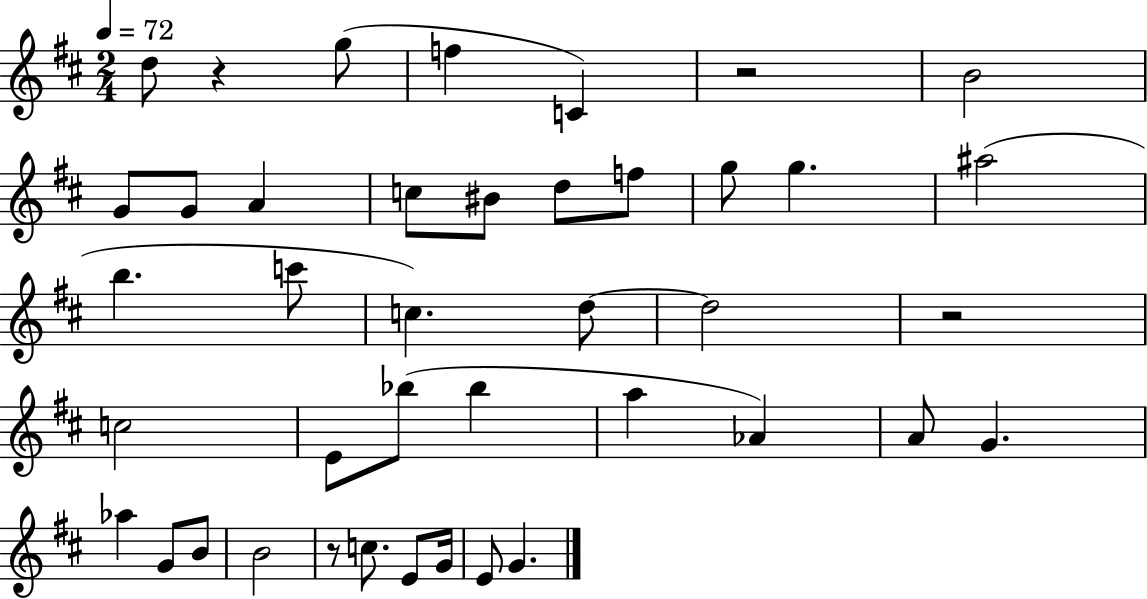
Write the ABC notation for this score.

X:1
T:
M:2/4
L:1/8
Q:1/4=72
K:D
d z2 (g | =f2 =C2) | z4 | B4 |
G G A2 | =c ^B d =f | g g3 | (^a4 |
b3 =c' | =c3) d- | d4 | z4 |
=c4 | E (_b _b2 | a2 _A2) | A G3 |
_a2 G B | B4 | z =c3/2 E G/2 | E G3 |]